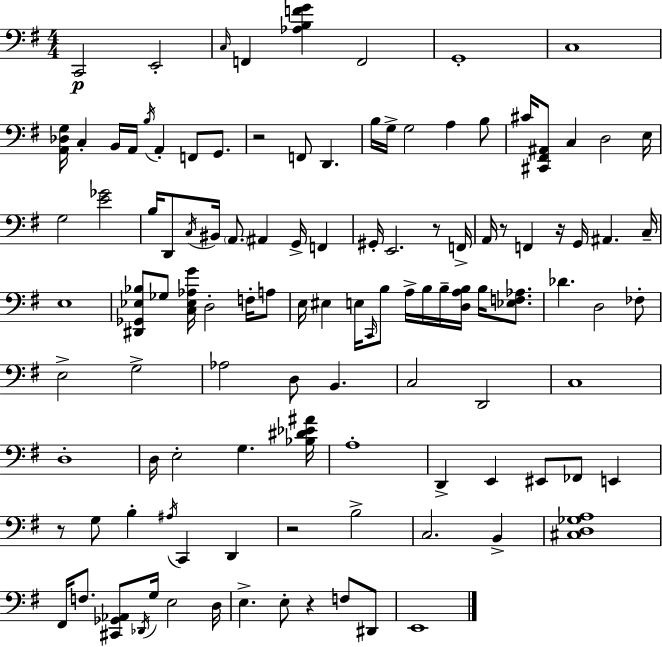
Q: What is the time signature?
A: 4/4